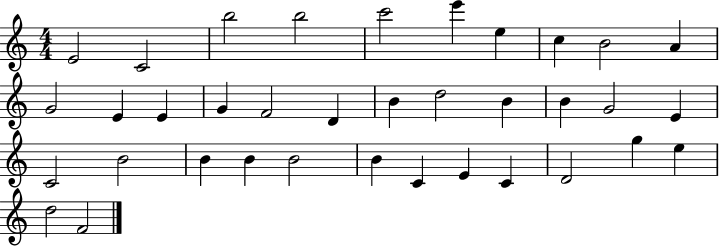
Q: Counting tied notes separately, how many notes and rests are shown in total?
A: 36